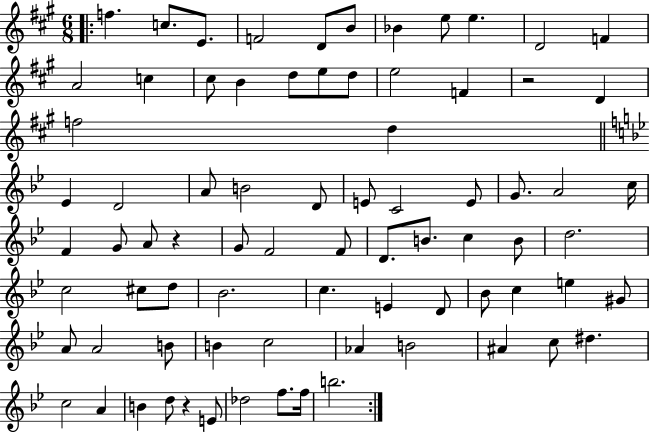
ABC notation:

X:1
T:
M:6/8
L:1/8
K:A
|: =f3 =c3/2 E3/2 | =F4 D B | _B2 e e3 | D4 =F2 |
A4 =c2 | c B2 d e d | e4 =F2 | z4 D2 |
=f4 d2 ||
K:Bb
E2 D4 | A =B4 D | =E C4 =E | G3/2 A4 c/2 |
F2 G A z2 | G F4 F | D3/2 =B3/2 c2 =B | d6 |
c4 ^c d | B6 | c3 =E2 D | B c2 =e2 ^G |
A A4 =B | =B2 c4 | _A2 =B4 | ^A2 c ^d3 |
c4 A2 | =B2 d z2 =E | _d4 f3/2 f/2 | =b6 :|